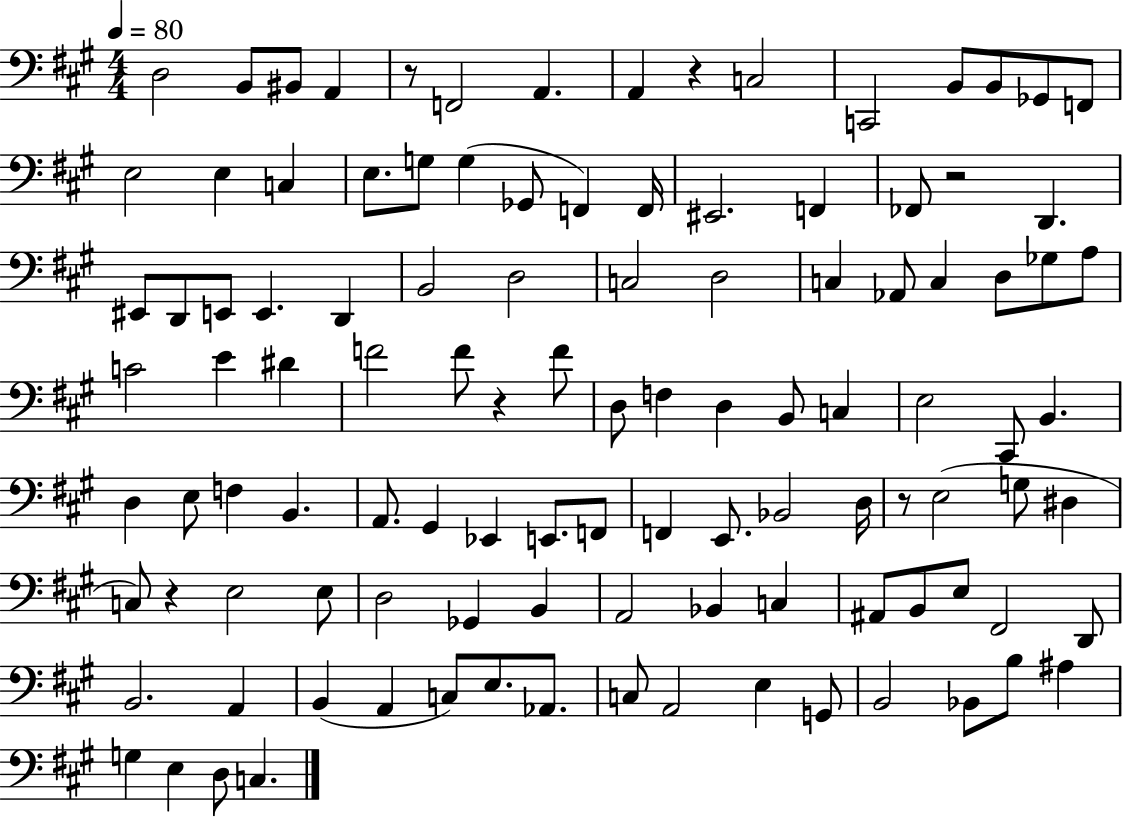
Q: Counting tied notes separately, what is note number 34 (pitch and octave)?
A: C3